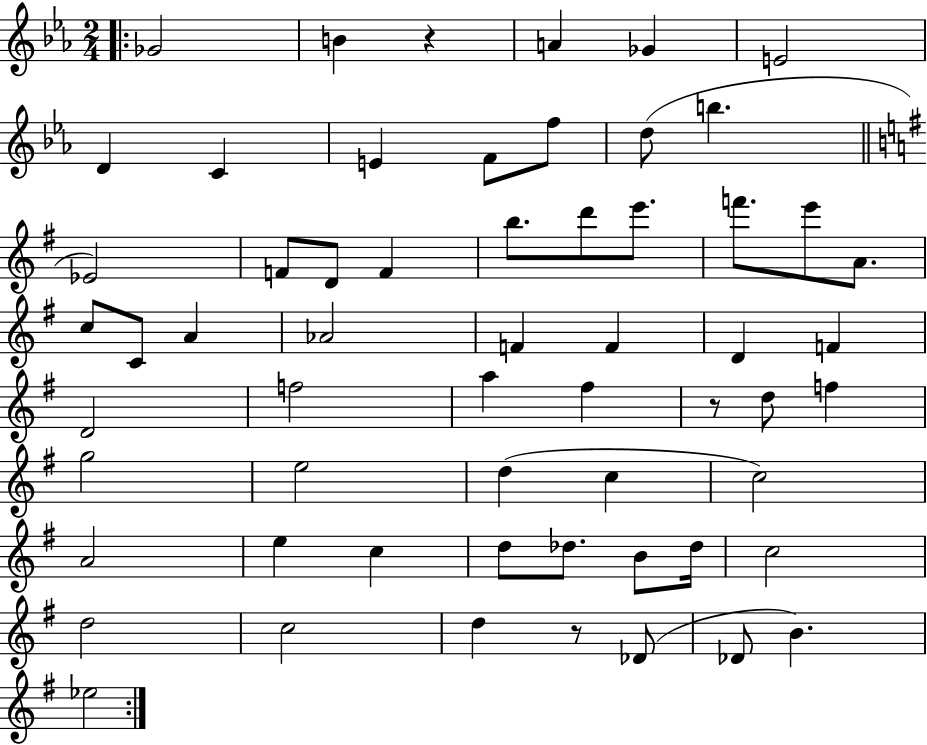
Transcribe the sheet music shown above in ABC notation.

X:1
T:
M:2/4
L:1/8
K:Eb
|: _G4 | =B2 z2 | =A2 _G2 | =E4 |
D2 C2 | =E2 F f | (d =b3 ||
K:Em
_E4) | =F D =F2 | b3/2 d' e'3/2 | =f'3/2 e' A3/2 |
c C A2 | _A4 | =F2 =F2 | D2 =F2 |
D4 | =f4 | a2 f2 | z d =f2 |
g4 | e4 | (d2 c2 | c4) |
A4 | e2 c2 | d _d3/2 B _d/2 | c4 |
d4 | c4 | d2 z (_D | _D B3) |
_e4 :|